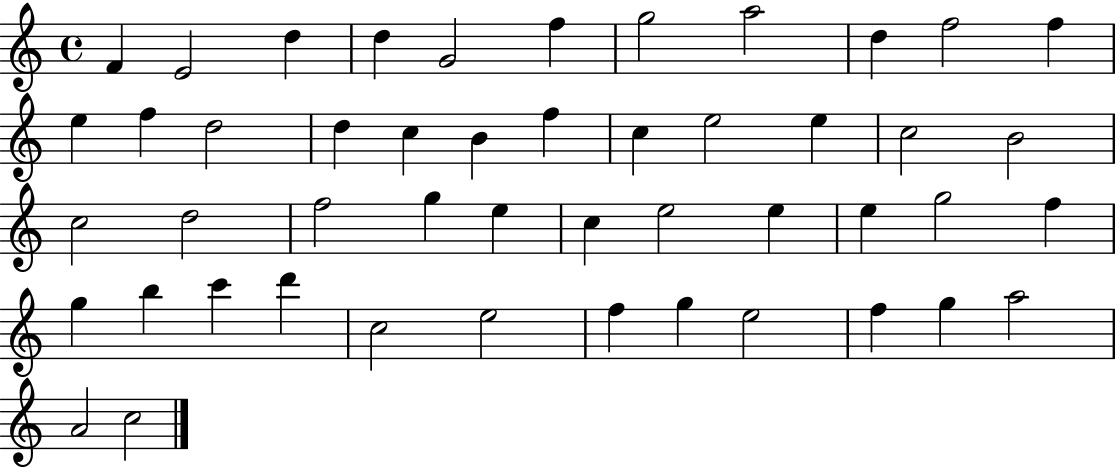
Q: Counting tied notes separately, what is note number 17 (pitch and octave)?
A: B4